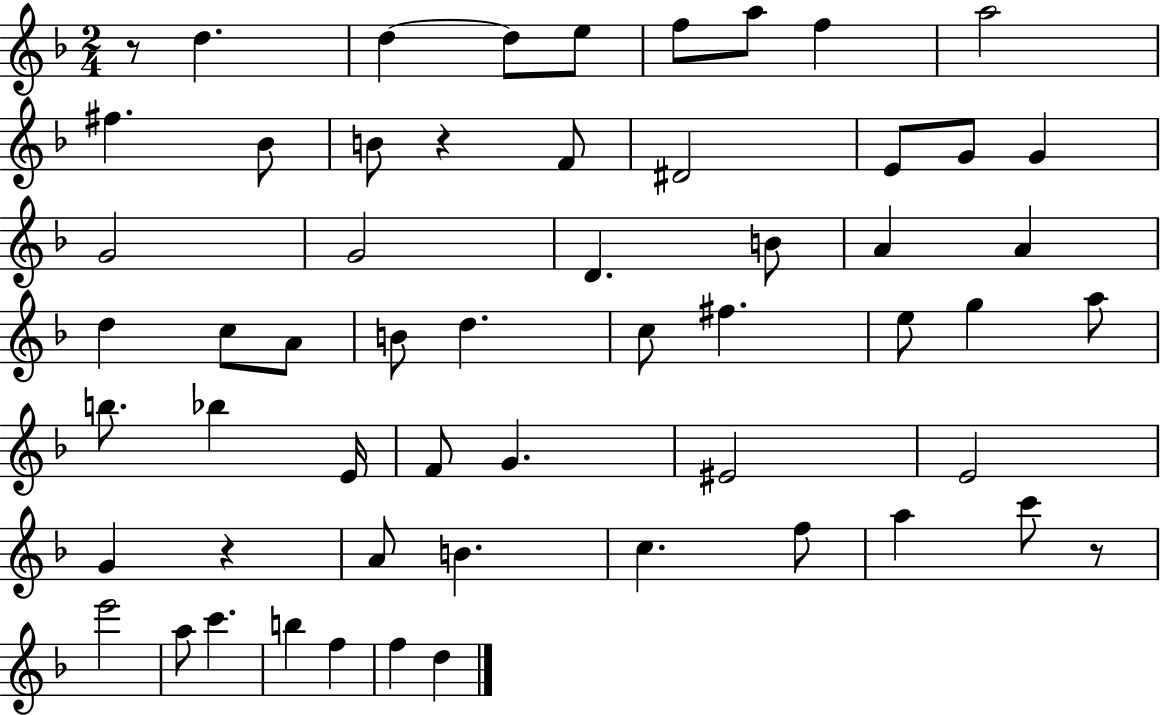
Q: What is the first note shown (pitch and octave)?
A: D5